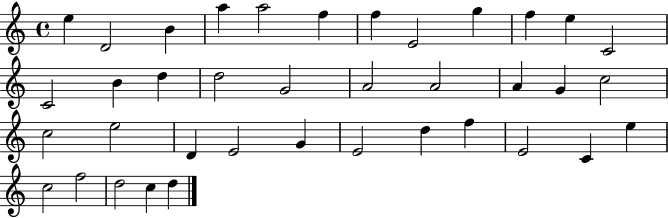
X:1
T:
M:C
L:1/8
K:C
e2 D4 B2 | a2 a4 f2 | f2 E4 g2 | f2 e2 C4 |
C4 B2 d2 | d4 G4 | A4 A4 | A2 G2 c4 |
c4 e4 | D2 E4 G2 | E4 d2 f2 | E4 C2 e2 |
c4 f4 | d4 c2 d2 |]